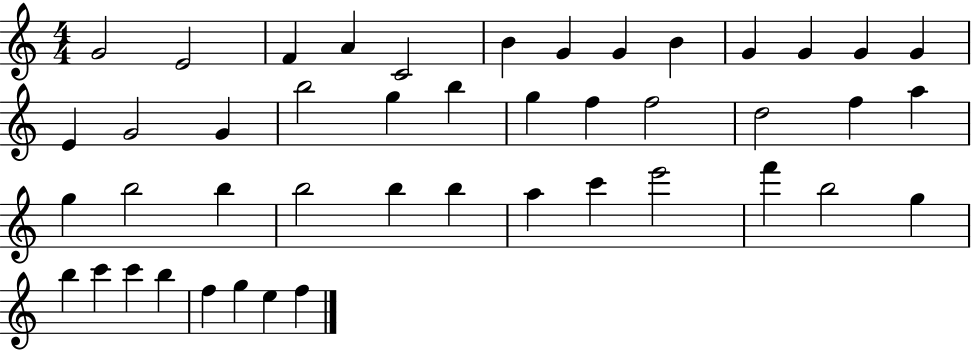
X:1
T:
M:4/4
L:1/8
K:C
G4 E4 | F2 A2 C4 | B2 G2 G2 B2 | G2 G2 G2 G2 |
E2 G4 G2 | b4 g2 b2 | g2 f2 f4 | d4 f2 a2 |
g2 b4 b2 | b4 b2 b2 | a2 c'2 e'4 | f'2 b4 g2 |
b2 c'2 c'2 b2 | f2 g2 e2 f2 |]